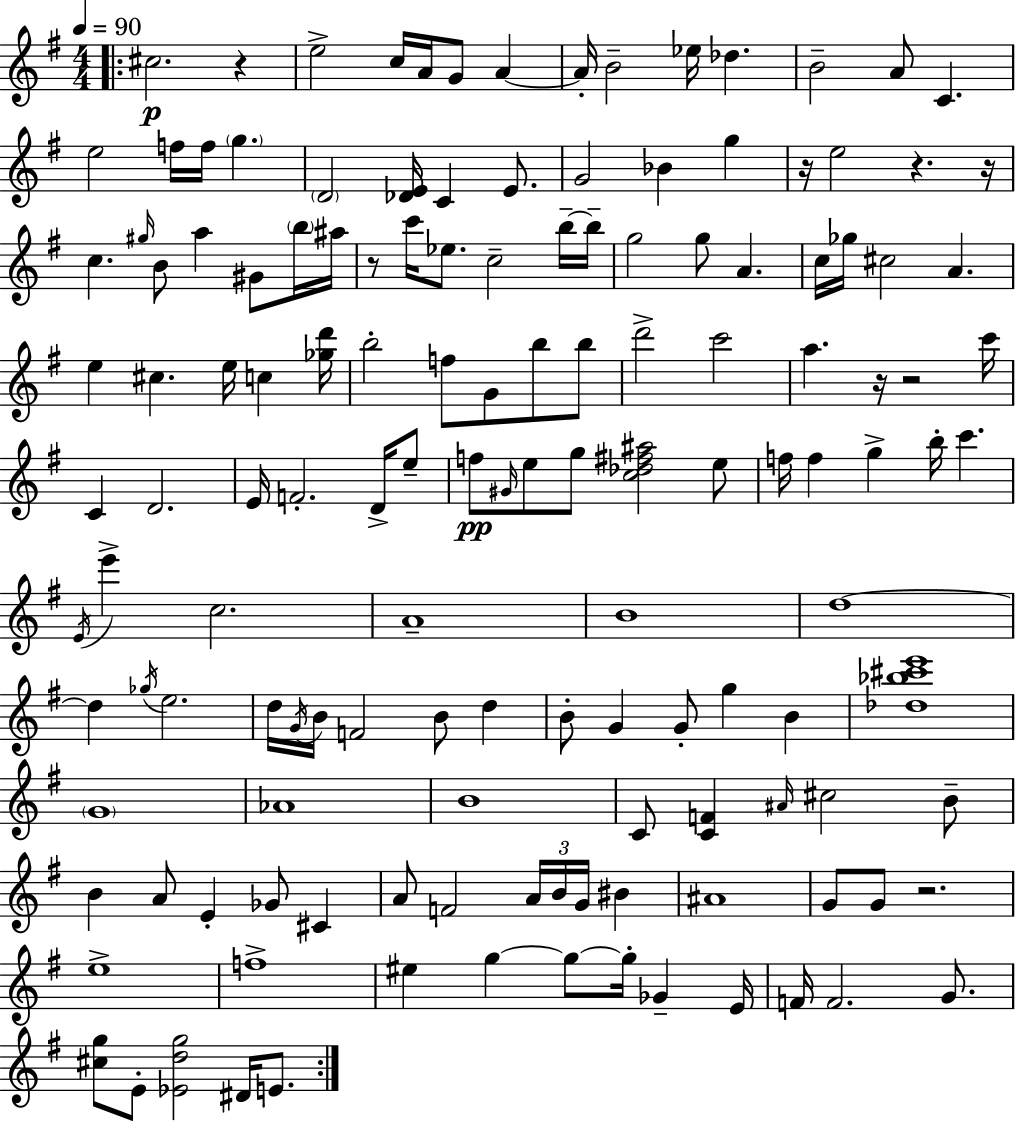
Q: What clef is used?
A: treble